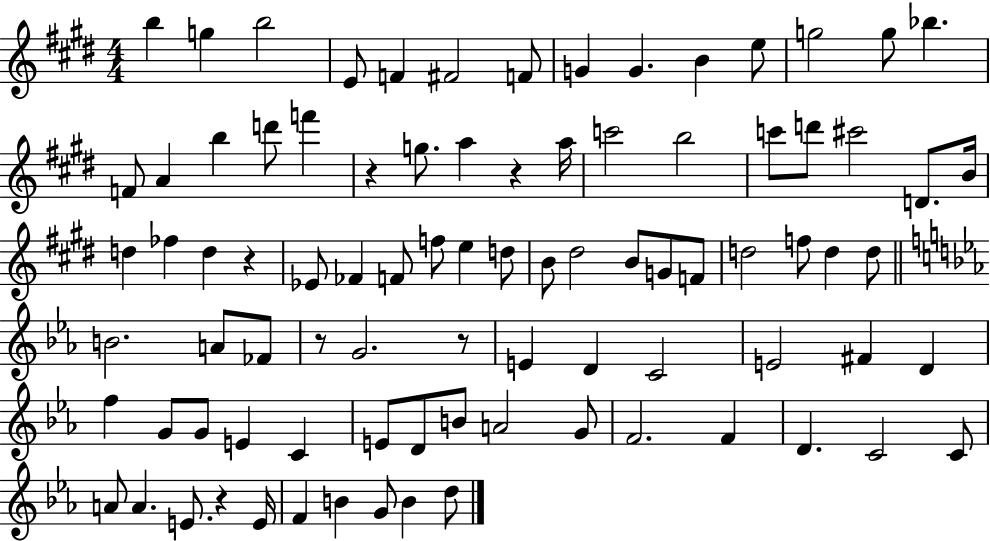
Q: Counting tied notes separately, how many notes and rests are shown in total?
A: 87